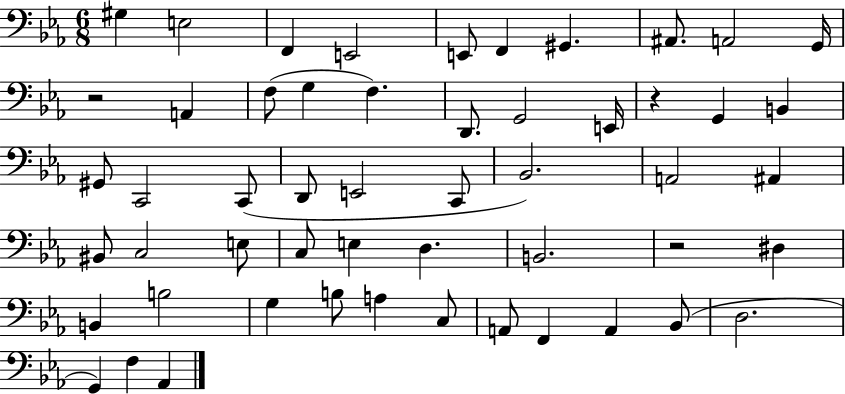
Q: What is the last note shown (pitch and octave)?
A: Ab2